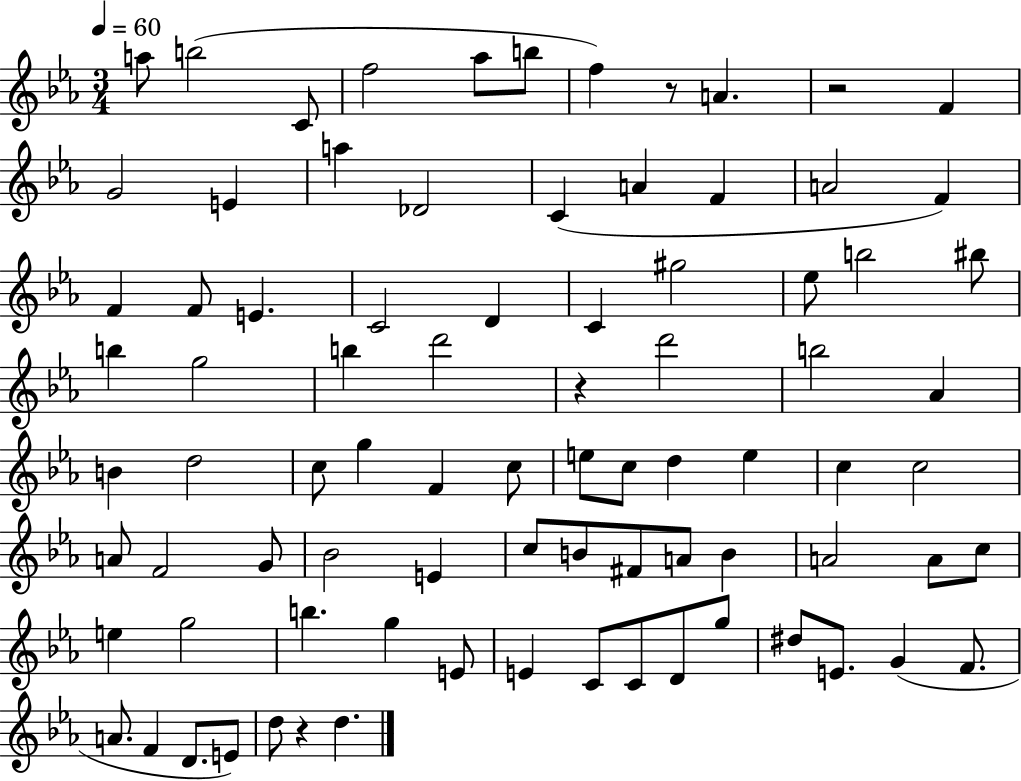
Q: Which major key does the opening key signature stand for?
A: Eb major